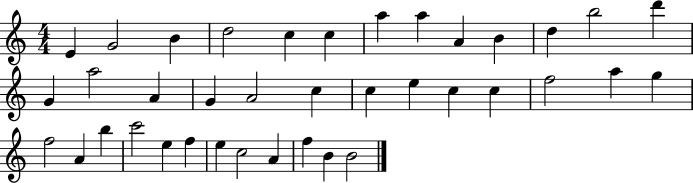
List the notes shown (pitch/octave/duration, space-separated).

E4/q G4/h B4/q D5/h C5/q C5/q A5/q A5/q A4/q B4/q D5/q B5/h D6/q G4/q A5/h A4/q G4/q A4/h C5/q C5/q E5/q C5/q C5/q F5/h A5/q G5/q F5/h A4/q B5/q C6/h E5/q F5/q E5/q C5/h A4/q F5/q B4/q B4/h